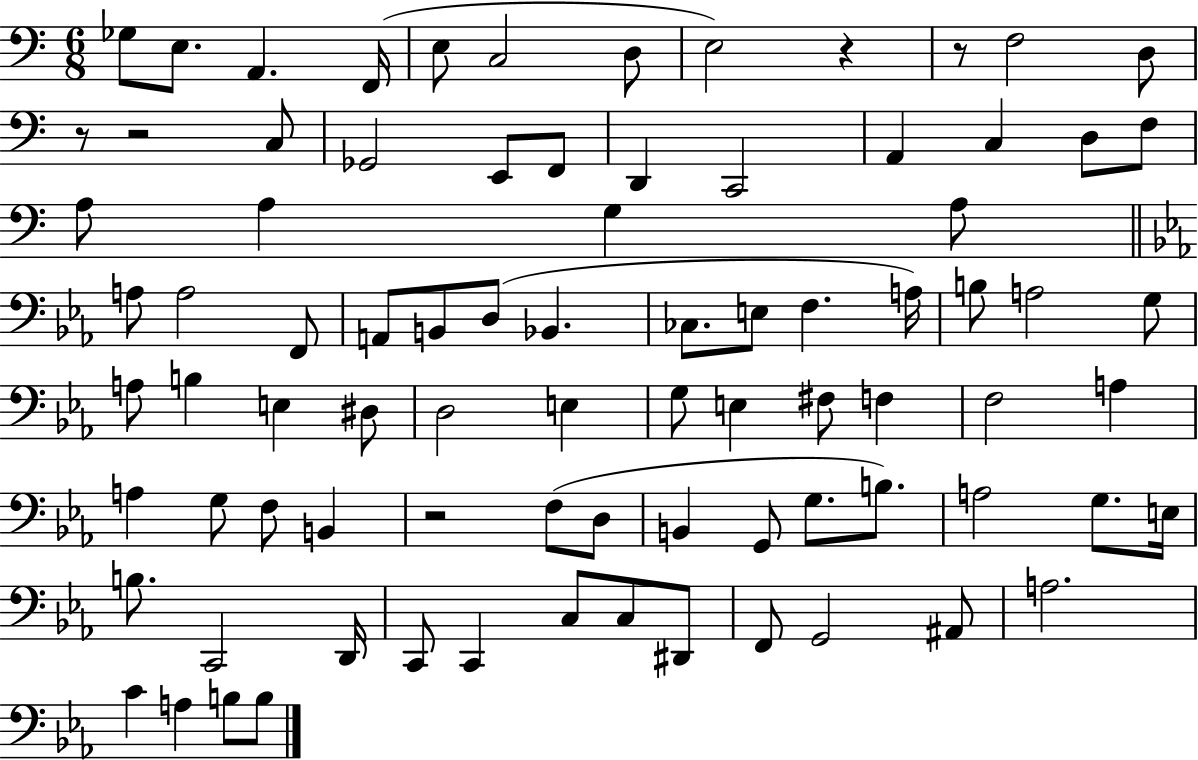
X:1
T:
M:6/8
L:1/8
K:C clef=bass
_G, E,3/2 A,,3 (F,,/2 | E, C,4 D, | E,4) z2 | z F,4 D, |
z z4 C, | _G,,4 E,, F,, | D,,2 C,,4 | A,,2 C,2 D, F, |
A, A,2 G,2 A, ||
K:Cm clef=bass
=A, =A,4 F,, | =A,, =B,, (D, _B,,3 | _C,3/2 =E, F,3 =A,/2) | =B, =A,4 G, |
=A, =B,2 =E,2 ^D, | D,4 =E,2 | G, =E,2 ^F, =F,2 | F,4 =A,2 |
=A,2 G, F, =B,,2 | z4 (F, D, | =B,,2 G,, G,3/2 =B,3/2) | =A,4 G,3/2 =E,/2 |
=B,3/2 C,,4 D,,/2 | C,, C,,2 C, C, ^D,, | F,, G,,4 ^A,, | =A,6 |
C2 =A,2 =B, =B, |]